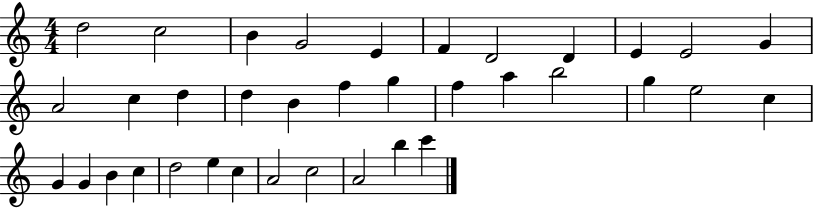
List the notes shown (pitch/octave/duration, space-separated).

D5/h C5/h B4/q G4/h E4/q F4/q D4/h D4/q E4/q E4/h G4/q A4/h C5/q D5/q D5/q B4/q F5/q G5/q F5/q A5/q B5/h G5/q E5/h C5/q G4/q G4/q B4/q C5/q D5/h E5/q C5/q A4/h C5/h A4/h B5/q C6/q